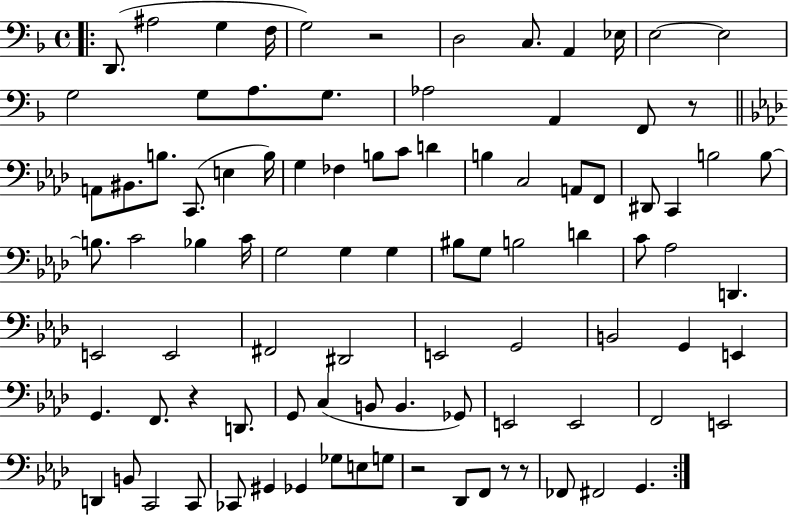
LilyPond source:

{
  \clef bass
  \time 4/4
  \defaultTimeSignature
  \key f \major
  \repeat volta 2 { \bar ".|:" d,8.( ais2 g4 f16 | g2) r2 | d2 c8. a,4 ees16 | e2~ e2 | \break g2 g8 a8. g8. | aes2 a,4 f,8 r8 | \bar "||" \break \key f \minor a,8 bis,8. b8. c,8.( e4 b16) | g4 fes4 b8 c'8 d'4 | b4 c2 a,8 f,8 | dis,8 c,4 b2 b8~ | \break b8. c'2 bes4 c'16 | g2 g4 g4 | bis8 g8 b2 d'4 | c'8 aes2 d,4. | \break e,2 e,2 | fis,2 dis,2 | e,2 g,2 | b,2 g,4 e,4 | \break g,4. f,8. r4 d,8. | g,8 c4( b,8 b,4. ges,8) | e,2 e,2 | f,2 e,2 | \break d,4 b,8 c,2 c,8 | ces,8 gis,4 ges,4 ges8 e8 g8 | r2 des,8 f,8 r8 r8 | fes,8 fis,2 g,4. | \break }
}